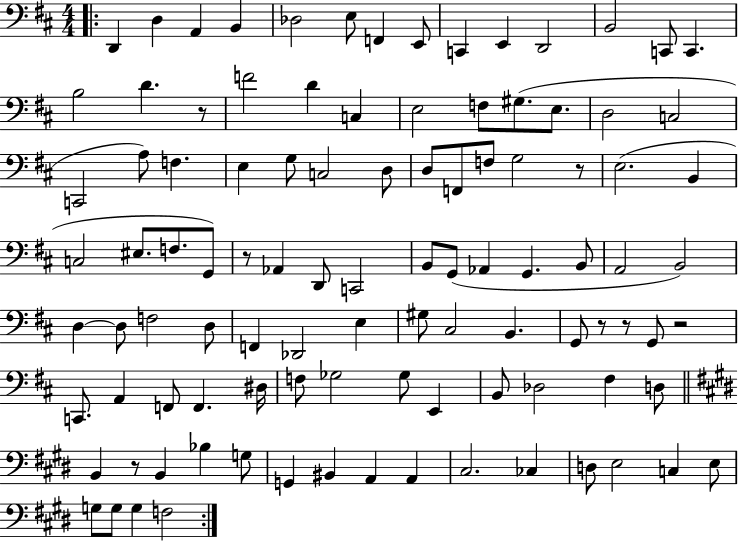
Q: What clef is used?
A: bass